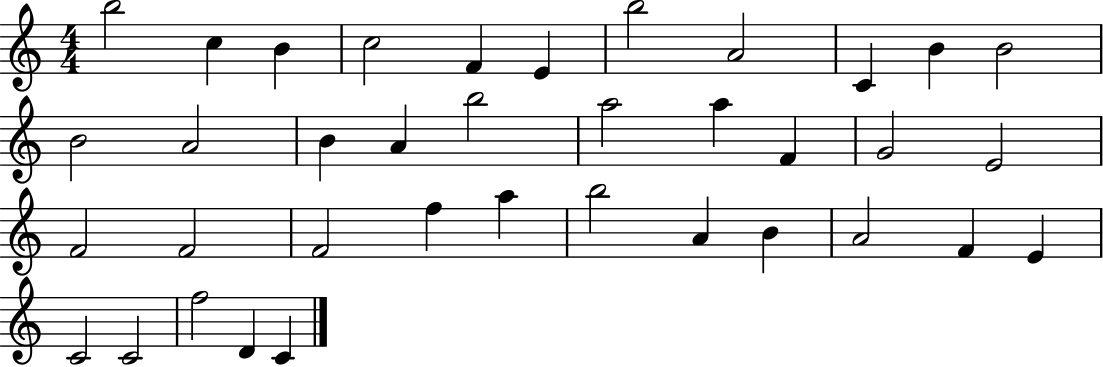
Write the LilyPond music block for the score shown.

{
  \clef treble
  \numericTimeSignature
  \time 4/4
  \key c \major
  b''2 c''4 b'4 | c''2 f'4 e'4 | b''2 a'2 | c'4 b'4 b'2 | \break b'2 a'2 | b'4 a'4 b''2 | a''2 a''4 f'4 | g'2 e'2 | \break f'2 f'2 | f'2 f''4 a''4 | b''2 a'4 b'4 | a'2 f'4 e'4 | \break c'2 c'2 | f''2 d'4 c'4 | \bar "|."
}